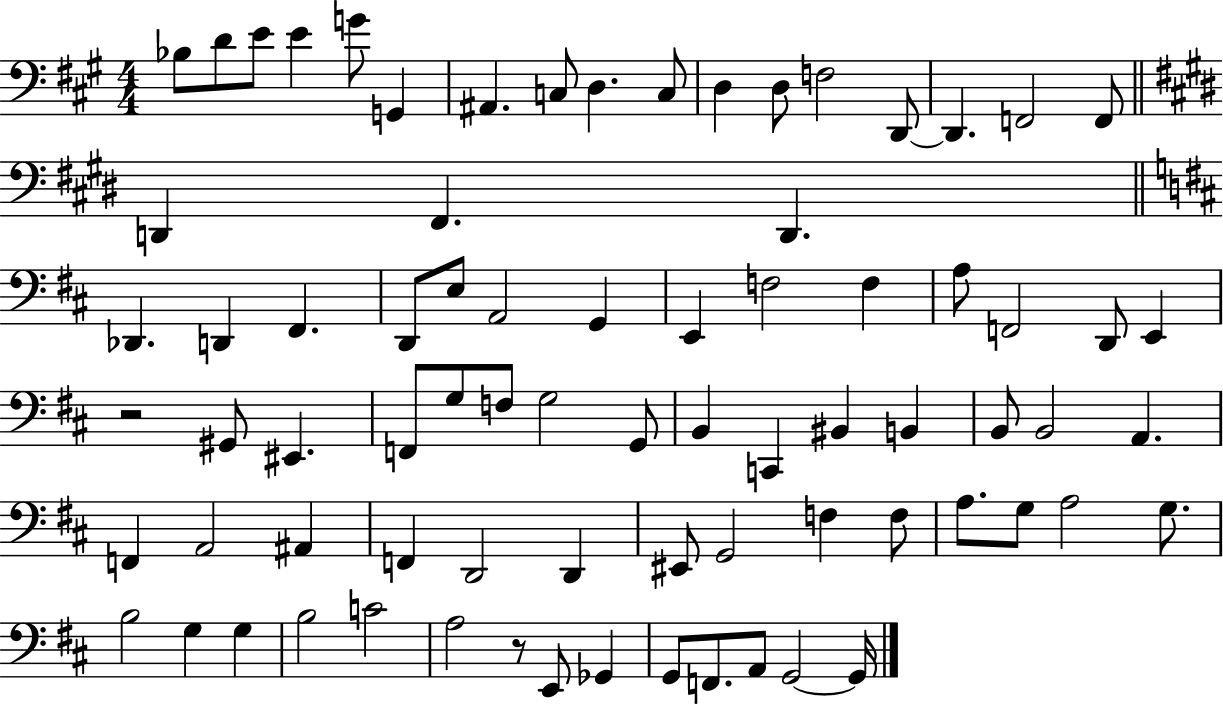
{
  \clef bass
  \numericTimeSignature
  \time 4/4
  \key a \major
  bes8 d'8 e'8 e'4 g'8 g,4 | ais,4. c8 d4. c8 | d4 d8 f2 d,8~ | d,4. f,2 f,8 | \break \bar "||" \break \key e \major d,4 fis,4. d,4. | \bar "||" \break \key d \major des,4. d,4 fis,4. | d,8 e8 a,2 g,4 | e,4 f2 f4 | a8 f,2 d,8 e,4 | \break r2 gis,8 eis,4. | f,8 g8 f8 g2 g,8 | b,4 c,4 bis,4 b,4 | b,8 b,2 a,4. | \break f,4 a,2 ais,4 | f,4 d,2 d,4 | eis,8 g,2 f4 f8 | a8. g8 a2 g8. | \break b2 g4 g4 | b2 c'2 | a2 r8 e,8 ges,4 | g,8 f,8. a,8 g,2~ g,16 | \break \bar "|."
}